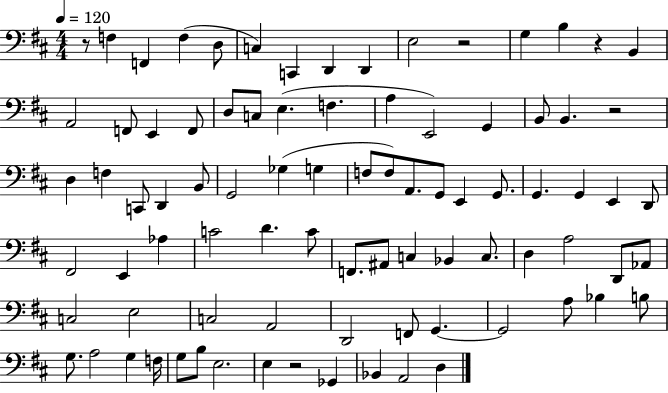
X:1
T:
M:4/4
L:1/8
Q:1/4=120
K:D clef=bass
z =F,2 =F,,2 (=F,2 D, | =C,2) =C,,2 D,,2 D,,2 | E,4 z4 | G,2 B,2 z2 B,,2 |
A,,4 =F,, E,,2 =F,, | D, =C, (E,3 =F,3 | A,2 E,,4) G,,2 | B,, B,,3 z4 |
D,2 =F,2 =C,, D,,2 B,, | G,,4 (_G,2 =G,2 | =F, =F,) A,,3/2 G,, E,,2 G,,3/2 | G,,3 G,,2 E,,2 D,, |
F,,4 E,,2 _A,2 | =C4 D3 =C | =F,,3/2 ^A,, =C,2 _B,,2 =C,3/2 | D,2 A,4 D,, _A,, |
=C,4 E,4 | =C,4 A,,4 | D,,4 =F,, G,,3- | G,,4 A, _B,2 =B, |
G,3/2 A,4 G,2 =F,/2 | G, B, E,6 | E,2 z4 _G,,2 | _B,,2 A,,4 D,2 |]